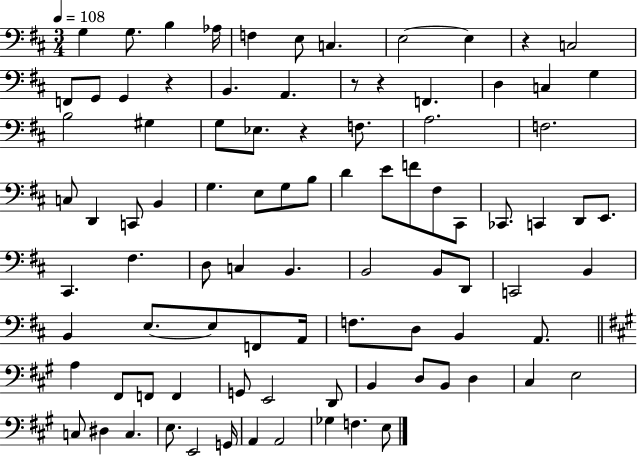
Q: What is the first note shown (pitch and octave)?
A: G3